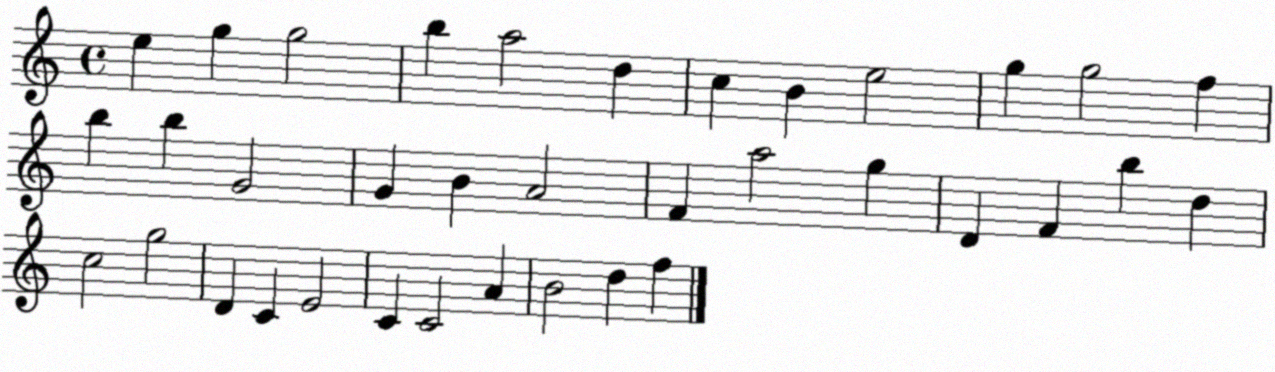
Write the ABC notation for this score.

X:1
T:
M:C
L:1/8
K:C
e2 g2 g4 | b2 a4 d2 | c2 B2 e4 | g2 g4 f2 |
b2 b2 G4 | G2 B2 A4 | F2 a4 g2 | D2 F2 b2 d2 |
c4 g4 | D2 C2 E4 | C2 C4 A2 | B4 d2 f2 |]